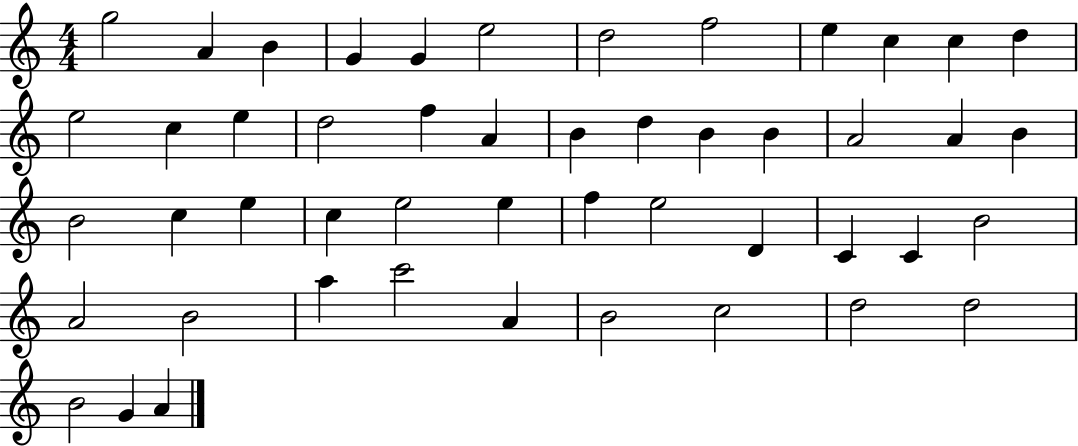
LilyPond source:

{
  \clef treble
  \numericTimeSignature
  \time 4/4
  \key c \major
  g''2 a'4 b'4 | g'4 g'4 e''2 | d''2 f''2 | e''4 c''4 c''4 d''4 | \break e''2 c''4 e''4 | d''2 f''4 a'4 | b'4 d''4 b'4 b'4 | a'2 a'4 b'4 | \break b'2 c''4 e''4 | c''4 e''2 e''4 | f''4 e''2 d'4 | c'4 c'4 b'2 | \break a'2 b'2 | a''4 c'''2 a'4 | b'2 c''2 | d''2 d''2 | \break b'2 g'4 a'4 | \bar "|."
}